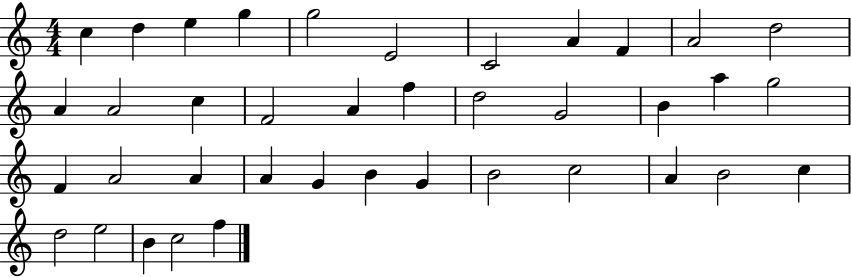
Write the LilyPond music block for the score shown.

{
  \clef treble
  \numericTimeSignature
  \time 4/4
  \key c \major
  c''4 d''4 e''4 g''4 | g''2 e'2 | c'2 a'4 f'4 | a'2 d''2 | \break a'4 a'2 c''4 | f'2 a'4 f''4 | d''2 g'2 | b'4 a''4 g''2 | \break f'4 a'2 a'4 | a'4 g'4 b'4 g'4 | b'2 c''2 | a'4 b'2 c''4 | \break d''2 e''2 | b'4 c''2 f''4 | \bar "|."
}